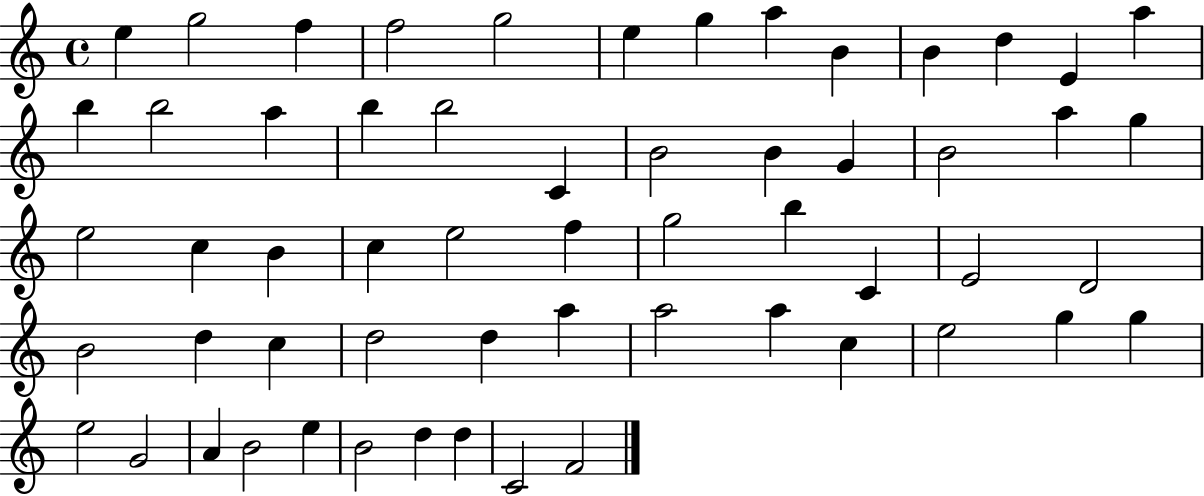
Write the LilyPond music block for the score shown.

{
  \clef treble
  \time 4/4
  \defaultTimeSignature
  \key c \major
  e''4 g''2 f''4 | f''2 g''2 | e''4 g''4 a''4 b'4 | b'4 d''4 e'4 a''4 | \break b''4 b''2 a''4 | b''4 b''2 c'4 | b'2 b'4 g'4 | b'2 a''4 g''4 | \break e''2 c''4 b'4 | c''4 e''2 f''4 | g''2 b''4 c'4 | e'2 d'2 | \break b'2 d''4 c''4 | d''2 d''4 a''4 | a''2 a''4 c''4 | e''2 g''4 g''4 | \break e''2 g'2 | a'4 b'2 e''4 | b'2 d''4 d''4 | c'2 f'2 | \break \bar "|."
}